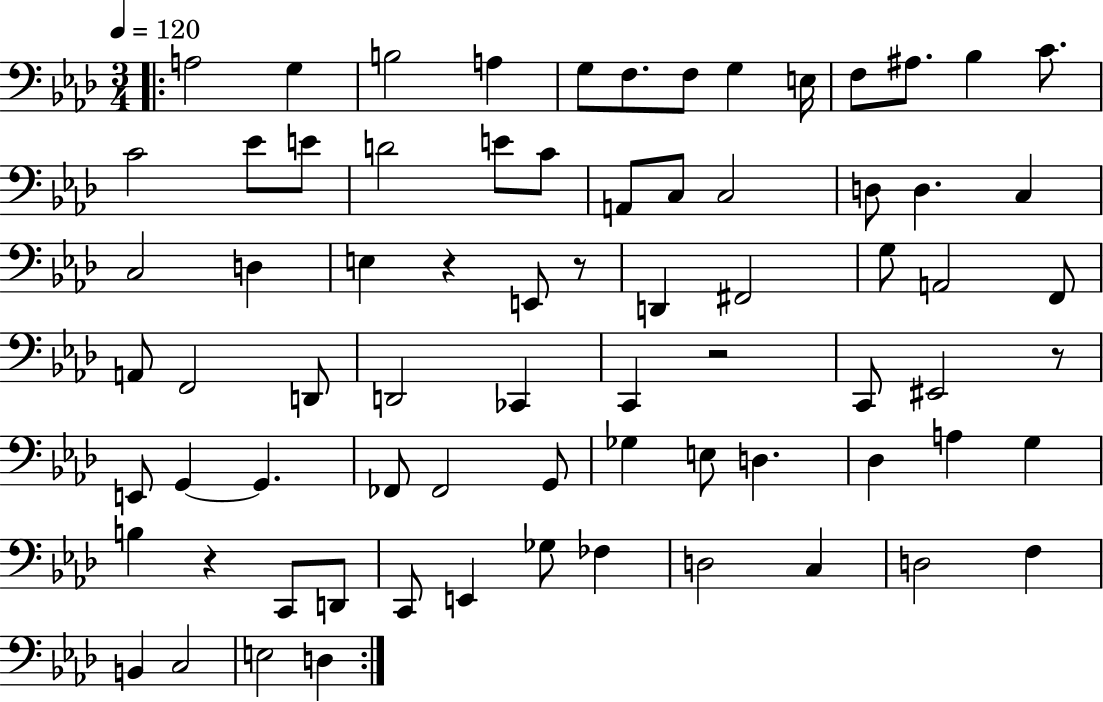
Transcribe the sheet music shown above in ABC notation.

X:1
T:
M:3/4
L:1/8
Q:1/4=120
K:Ab clef=bass
|: =A,4 G,2 | =B,4 =A,2 | G, F,3/2 F, G,2 =E,/2 | F, ^A,3/2 B,2 C3/2 |
C4 E =E | =D4 =E C | =A,, C, C,4 | =D, =D,3 C,2 |
C,4 =D,2 | =E,2 z2 =E,, z | =D,,2 ^F,,4 | G, =A,,4 F,, |
=A,, F,,4 =D,, | =D,,4 _C,,2 | C,,2 z4 | C,, ^E,,4 z |
=E,, G,,2- G,,3 | _F,, _F,,4 G,, | _G,2 =E, =D,3 | D,2 =A,2 G,2 |
=B,2 z2 C,, =D,, | C,, =E,,2 _G, _F,2 | =D,4 C,2 | =D,4 F,2 |
=B,,2 C,4 | =E,4 =D,2 :|